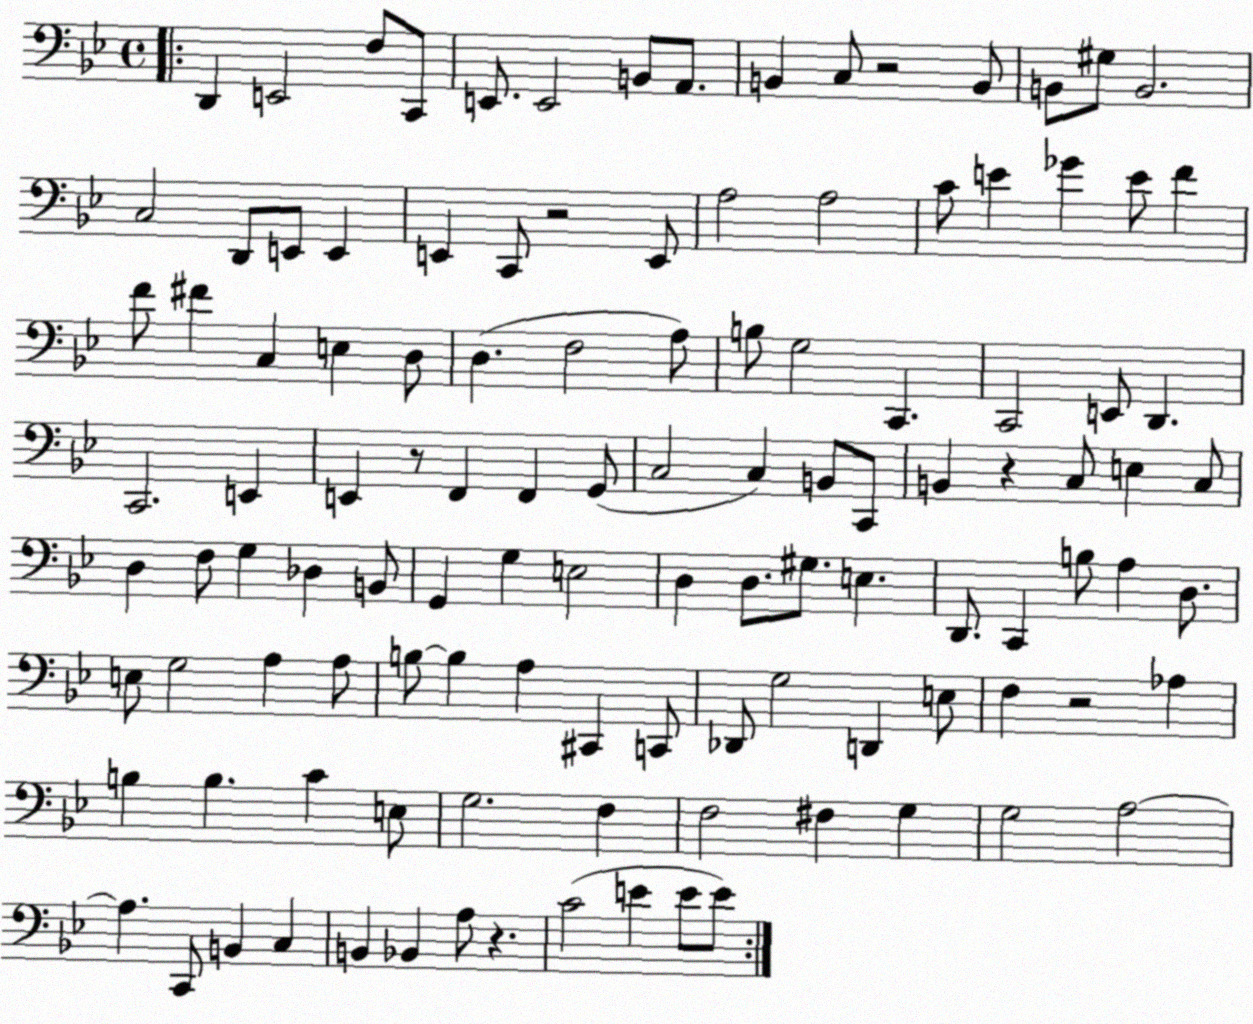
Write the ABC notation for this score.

X:1
T:
M:C
L:1/8
K:Bb clef=bass
|: D,,2 =E,,4 F, C,, | =E,,3/2 =E,,4 =B,, A,,3/2 | =B,,2 C, z4 =B,, | =B,, ^G, =B,,6 |
C,4 D,, =E,, =E,,2 | =E,,2 C,, z4 =E,, | A,4 A,4 | C =E2 _G2 =E F2 |
F ^F2 C,2 =E,2 D, | (D,3 F,4 A,) | =B, G,4 C,,3 | C,,4 =E,, D,,3 |
C,,6 =E,,2 | =E,,2 z F,,2 F,,2 (G,, | C,4 C,2) =B,, C,, | =B,,2 z2 C, =E,2 C, |
D,2 F, G,2 _D,2 =B,, | G,,2 G,2 =E,4 | D,2 D,3/2 ^G,3/2 =E,3 | D,,3/2 C,,2 =B, A,2 D,3/2 |
=E, G,4 A,2 A, | =B,- =B,2 A,2 ^C,,2 =C,, | _D,, G,4 =D,,2 =E, | F,2 z4 _A,2 |
=B,2 =B,3 C2 =E, | G,6 F,2 | F,4 ^F,2 G,2 | G,4 A,4- |
A,3 C,, =B,,2 C,2 | =B,,2 _B,,2 A, z3 | (C4 =E2 =E =E) :|